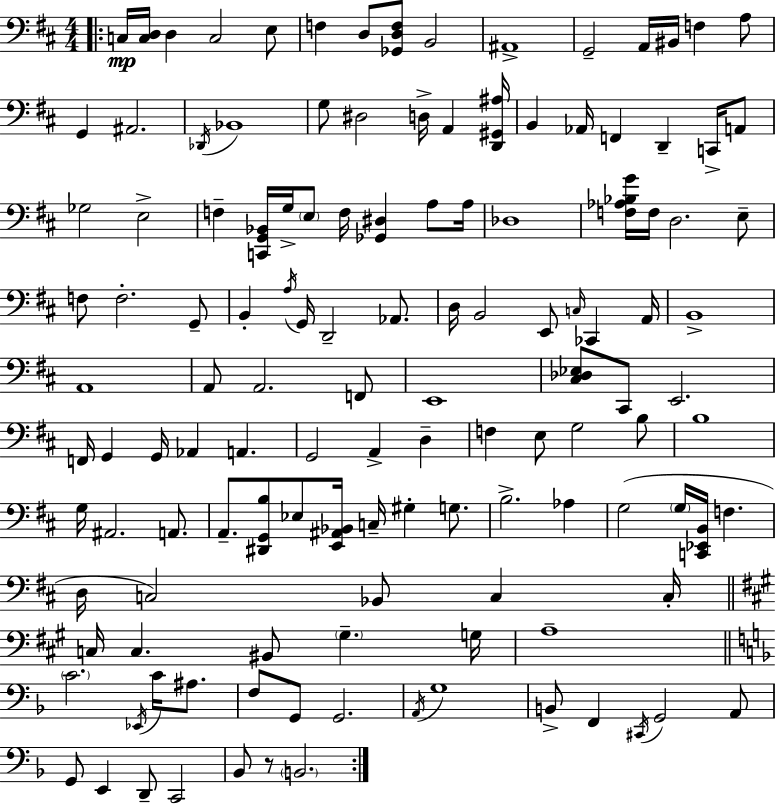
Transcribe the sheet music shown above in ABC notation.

X:1
T:
M:4/4
L:1/8
K:D clef=bass
|: !mp!=C,/2 [=C,D,]/2 D,2 =C,4 E, | =F,2 D, [_G,,D,=F,] B,,4 | !accent!^A,,8 | !tenuto!G,,4 A,,/2 ^B,,/2 =F,2 A, |
G,,2 ^A,,6 | {/_D,,/2} _B,,8 | G, ^D,4 !accent!=D,/2 A,,2 [=D,,^G,,^A,]/2 | B,,2 _A,,/2 =F,,2 !tenuto!D,,2 !accent!=C,,/2 =A,, |
_G,4 !accent!E,4 | !tenuto!=F,2 [=C,,G,,_B,,]/2 !accent!G,/2 E, =F,/2 [_G,,^D,]2 A, A,/2 | _D,8 | [=F,_A,_B,G]/2 =F,/2 D,6 !tenuto!E, |
=F, .=F,6 !tenuto!G,, | .B,,2 {/A,/2} G,,/2 !tenuto!D,,4 _A,,3/2 | D,/2 B,,4 E,, {=C,/2} _C,,2 A,,/2 | !accent!B,,8 |
A,,8 | A,, A,,6 =F,, | E,,8 | [C,_D,_E,] C,, =E,,6 |
=F,,/2 G,,2 G,,/2 _A,,2 =A,,3 | G,,4 !accent!A,,2 !tenuto!D,2 | =F,2 E, G,4 B, | B,8 |
G,/2 ^A,,6 =A,,3/2 | !tenuto!A,,3/2 [^D,,G,,B,] _E, [=E,,^A,,_B,,]/2 !tenuto!=C,/2 .^G,2 =G,3/2 | !accent!B,6 _A,2 | (G,4 G,/2 [=C,,_E,,B,,]/2 =F,3 |
D,/2 =C,4) _B,, =C,2 .=C,/2 ||
K:A clef=bass
=C,/2 =C,3 ^B,, !tenuto!G,3 =G,/2 | !tenuto!A,8 ||
K:F clef=bass
C6 {/_E,,/2} C/2 ^A,3/2 | F, G,, G,,6 | {/A,,/2} G,8 | !accent!=B,, F,,2 {/^C,,/2} G,,4 A,, |
G,, E,,2 !tenuto!D,, C,,4 | B,, z =B,,6 :|